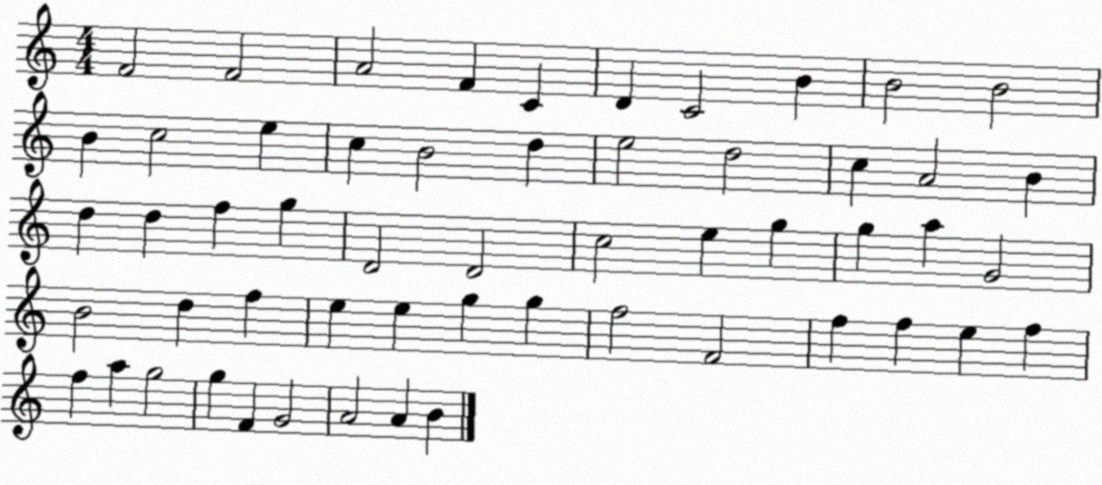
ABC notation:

X:1
T:
M:4/4
L:1/8
K:C
F4 F4 | A4 F2 C2 | D2 C4 B2 | B4 B4 |
B2 c4 e2 | c2 B4 d2 | e4 d4 | c2 A4 B2 |
d2 d2 f2 g2 | D4 D4 | c4 e2 g2 | g2 a2 G4 |
B4 d2 f2 | e2 e2 g2 g2 | f4 F4 | f2 f2 e2 f2 |
f2 a2 g4 | g2 F2 G4 | A4 A2 B2 |]